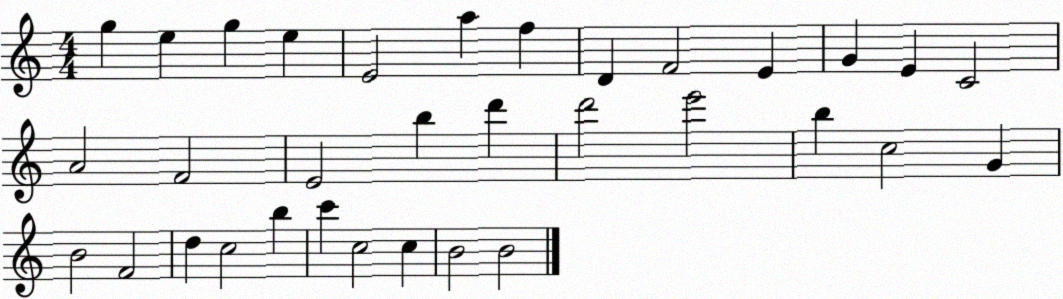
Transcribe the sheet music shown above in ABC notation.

X:1
T:
M:4/4
L:1/8
K:C
g2 e2 g2 e2 | E4 a2 f2 | D2 F4 E2 | G2 E2 C4 |
A4 F4 | E4 b2 d'2 | d'4 e'4 | b2 c4 G2 |
B4 F4 | d2 c4 b2 | c'2 c4 c2 | B4 B4 |]